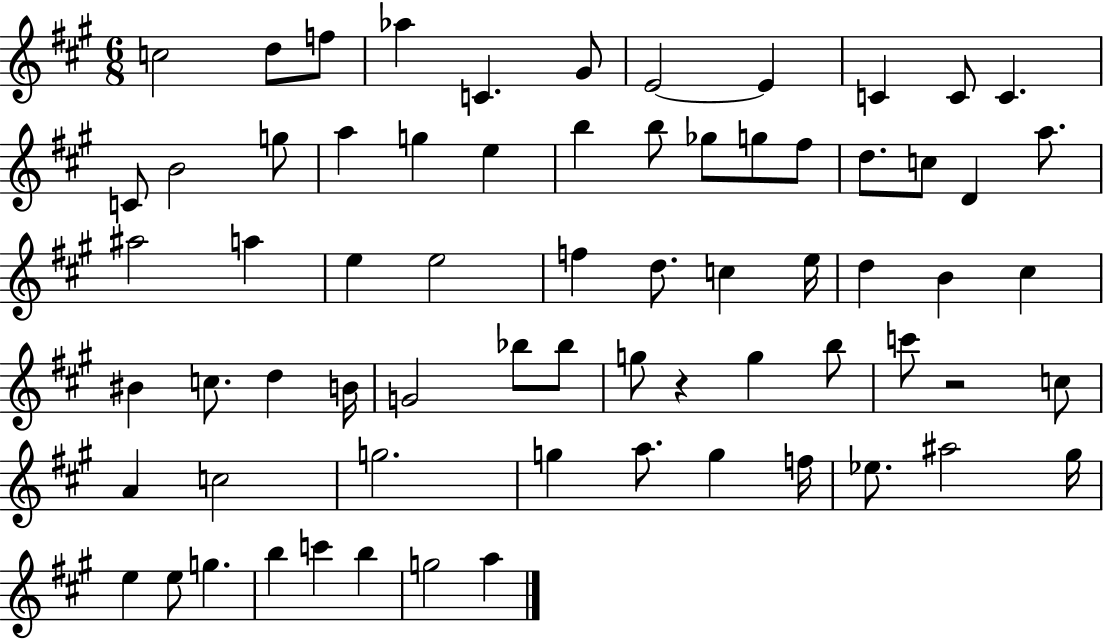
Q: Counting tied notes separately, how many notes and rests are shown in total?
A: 69